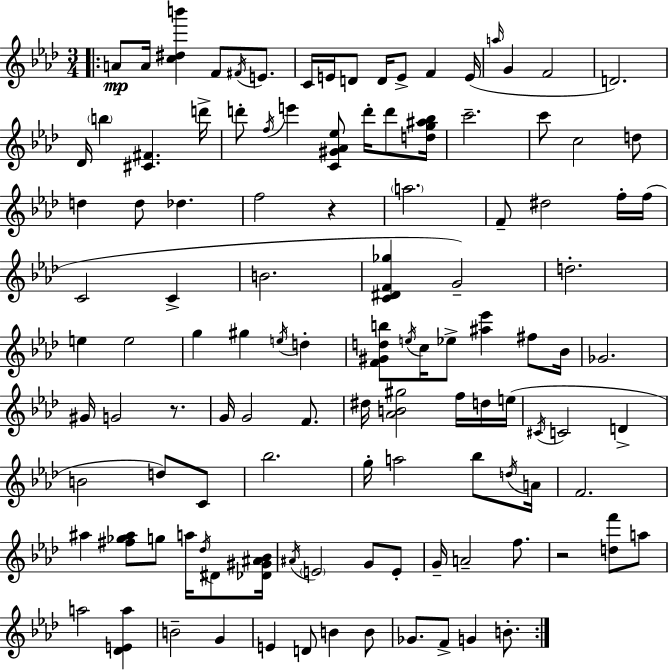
{
  \clef treble
  \numericTimeSignature
  \time 3/4
  \key f \minor
  \repeat volta 2 { \bar ".|:" a'8\mp a'16 <c'' dis'' b'''>4 f'8 \acciaccatura { fis'16 } e'8. | c'16 e'16 d'8 d'16 e'8-> f'4 e'16( | \grace { a''16 } g'4 f'2 | d'2.) | \break des'16 \parenthesize b''4 <cis' fis'>4. d'''16-> | d'''8-. \acciaccatura { f''16 } e'''4 <c' gis' aes' ees''>8 d'''16-. d'''8 <d'' g'' ais'' bes''>16 | c'''2.-- | c'''8 c''2 d''8 | \break d''4 d''8 des''4. | f''2 r4 | \parenthesize a''2. | f'8-- dis''2 f''16-. f''16( | \break c'2 c'4-> | b'2. | <c' dis' f' ges''>4 g'2--) | d''2.-. | \break e''4 e''2 | g''4 gis''4 \acciaccatura { e''16 } d''4-. | <f' gis' d'' b''>8 \acciaccatura { e''16 } c''16 ees''8-> <ais'' ees'''>4 fis''8 bes'16 | ges'2. | \break gis'16 g'2 r8. | g'16 g'2 f'8. | dis''16 <aes' b' gis''>2 f''16 d''16 e''16( | \acciaccatura { cis'16 } c'2 d'4-> | \break b'2 d''8) c'8 | bes''2. | g''16-. a''2 bes''8 \acciaccatura { d''16 } a'16 | f'2. | \break ais''4 <fis'' ges'' ais''>8 g''8 a''16 \acciaccatura { des''16 } dis'8 <des' gis' ais' bes'>16 | \acciaccatura { ais'16 } \parenthesize e'2 g'8 e'8-. | g'16-- a'2-- f''8. | r2 <d'' f'''>8 a''8 | \break a''2 <des' e' a''>4 | b'2-- g'4 | e'4 d'8 b'4 b'8 | ges'8. f'8-> g'4 b'8.-. | \break }
}